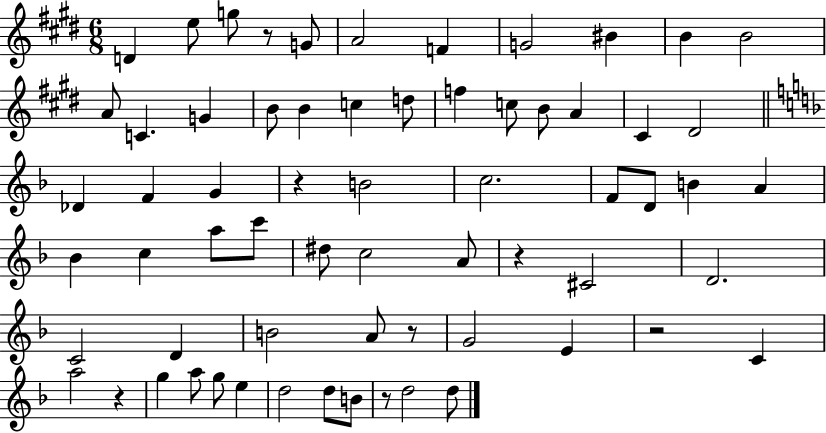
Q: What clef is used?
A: treble